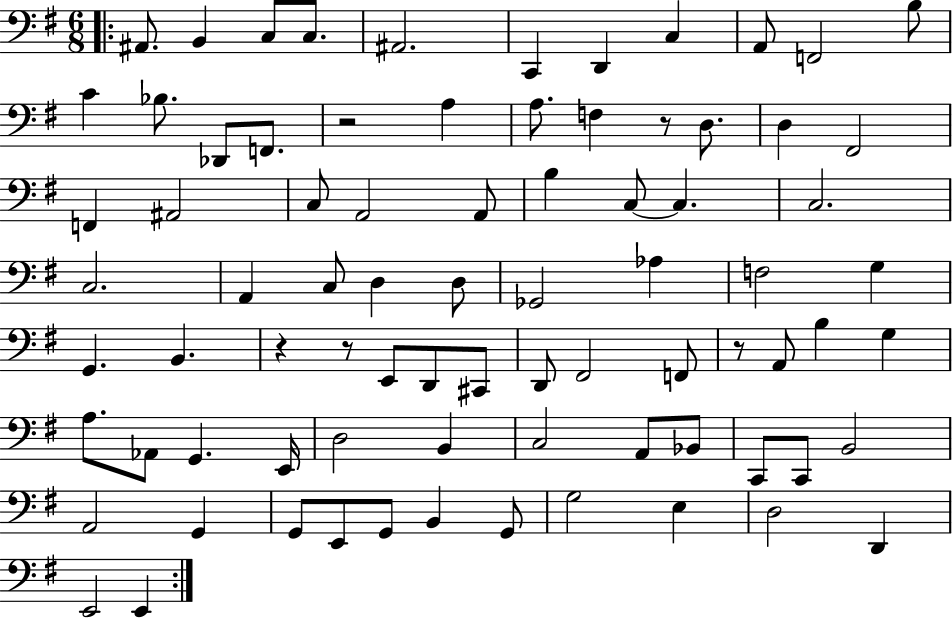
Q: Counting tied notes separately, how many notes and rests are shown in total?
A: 80